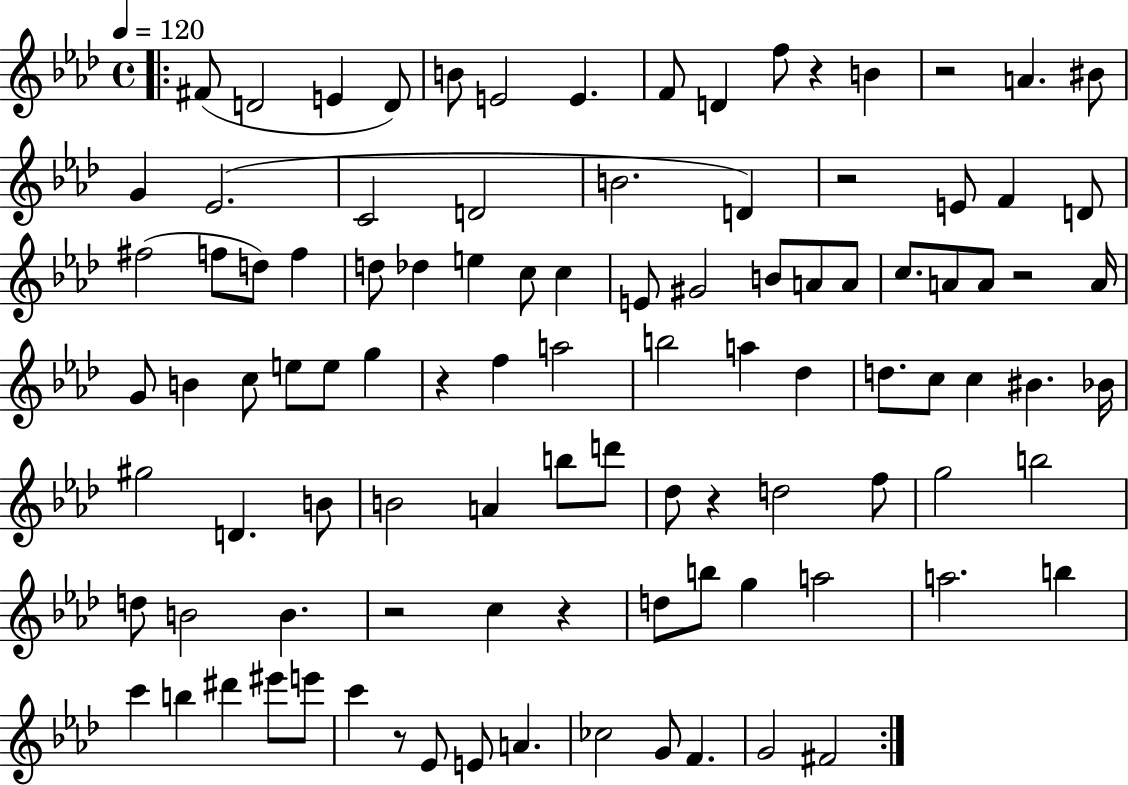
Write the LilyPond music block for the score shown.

{
  \clef treble
  \time 4/4
  \defaultTimeSignature
  \key aes \major
  \tempo 4 = 120
  \repeat volta 2 { \bar ".|:" fis'8( d'2 e'4 d'8) | b'8 e'2 e'4. | f'8 d'4 f''8 r4 b'4 | r2 a'4. bis'8 | \break g'4 ees'2.( | c'2 d'2 | b'2. d'4) | r2 e'8 f'4 d'8 | \break fis''2( f''8 d''8) f''4 | d''8 des''4 e''4 c''8 c''4 | e'8 gis'2 b'8 a'8 a'8 | c''8. a'8 a'8 r2 a'16 | \break g'8 b'4 c''8 e''8 e''8 g''4 | r4 f''4 a''2 | b''2 a''4 des''4 | d''8. c''8 c''4 bis'4. bes'16 | \break gis''2 d'4. b'8 | b'2 a'4 b''8 d'''8 | des''8 r4 d''2 f''8 | g''2 b''2 | \break d''8 b'2 b'4. | r2 c''4 r4 | d''8 b''8 g''4 a''2 | a''2. b''4 | \break c'''4 b''4 dis'''4 eis'''8 e'''8 | c'''4 r8 ees'8 e'8 a'4. | ces''2 g'8 f'4. | g'2 fis'2 | \break }
}